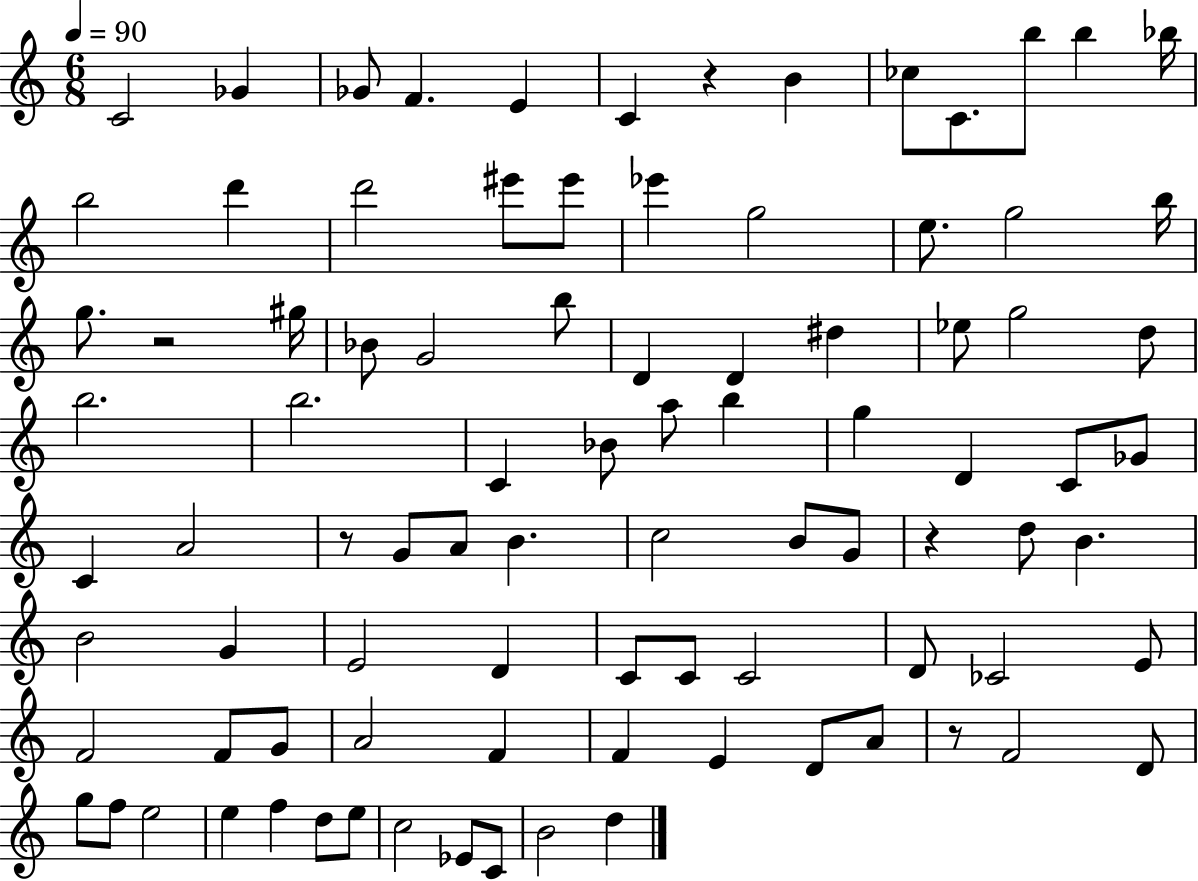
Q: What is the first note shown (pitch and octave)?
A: C4